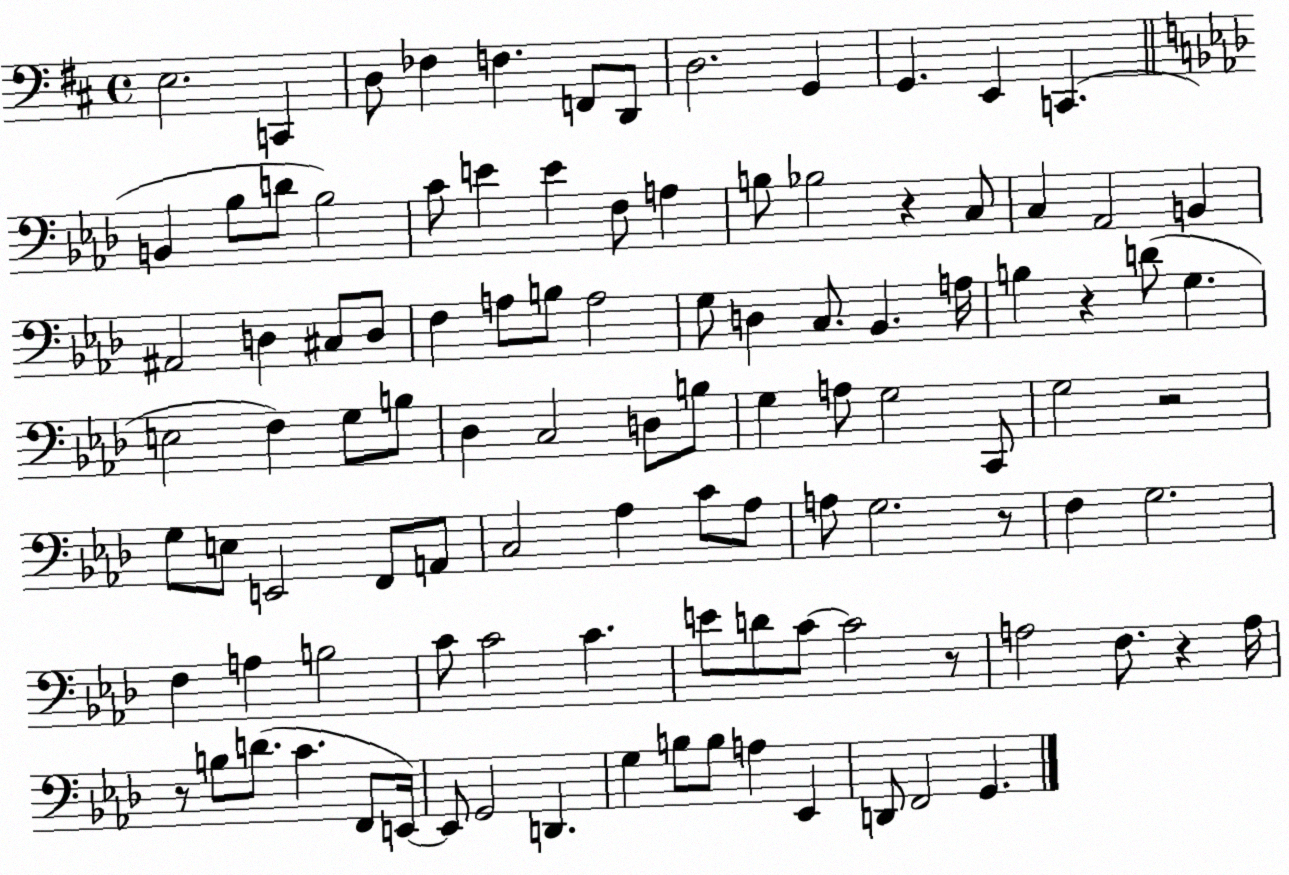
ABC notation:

X:1
T:
M:C
L:1/8
K:D clef=bass
E,6 =C,,2 | D, _F,2 =F,3 =F,, D,, | D,6 G,,2 | G,,3 E,,2 (=C,,3 ||
K:Ab clef=bass
=B,,2 _B, =D _B,4) | C =E2 =E2 F, =A,2 | =B, _B,4 z2 C, | C,2 A,,4 =B,,2 |
^A,,4 =D,2 ^C, =D, | F,2 =A, =B, =A,4 | G, =D,2 C,3/2 B,,3 =A,/2 | =B,2 z2 (=D G,3 |
=E,4 F,2) G, =B, | D,2 C,4 =D, =B, | G,2 =A, G,4 C,, | G,4 z4 |
G, =E, =E,,4 F,, =A,, | C,4 A,2 C A, | =A, G,6 z | F,2 G,6 |
F,2 =A,2 =B,4 | C C4 C3 | =E =D C- C4 z | =A,4 F,3/2 z2 =A,/2 |
z =B, (=D3/2 C3 F,, =E,,/2-) | =E,, G,,4 =D,,3 | G,2 =B, =B, =A,2 E,,2 | =D,, F,,4 G,,3 |]